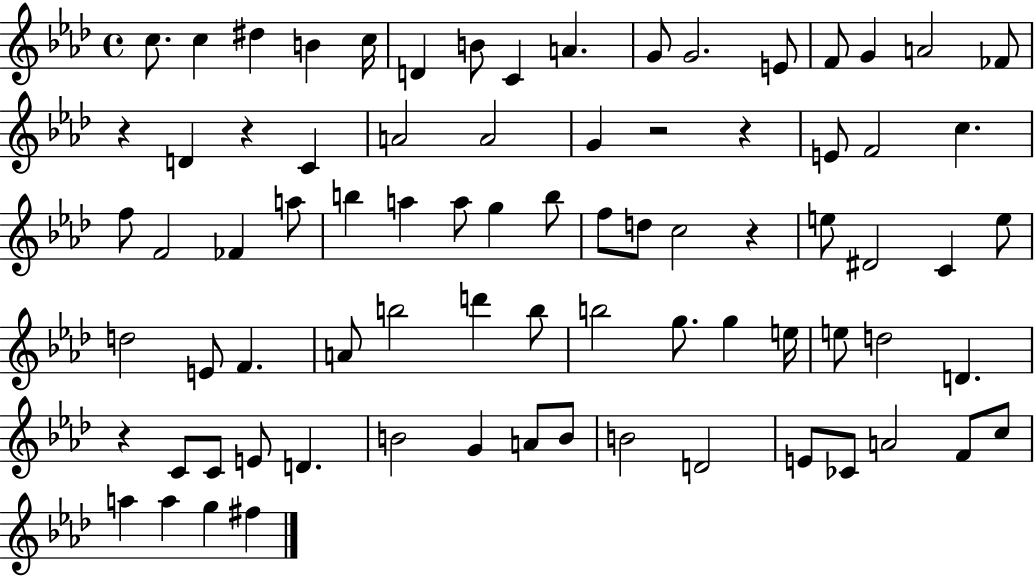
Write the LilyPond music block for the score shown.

{
  \clef treble
  \time 4/4
  \defaultTimeSignature
  \key aes \major
  c''8. c''4 dis''4 b'4 c''16 | d'4 b'8 c'4 a'4. | g'8 g'2. e'8 | f'8 g'4 a'2 fes'8 | \break r4 d'4 r4 c'4 | a'2 a'2 | g'4 r2 r4 | e'8 f'2 c''4. | \break f''8 f'2 fes'4 a''8 | b''4 a''4 a''8 g''4 b''8 | f''8 d''8 c''2 r4 | e''8 dis'2 c'4 e''8 | \break d''2 e'8 f'4. | a'8 b''2 d'''4 b''8 | b''2 g''8. g''4 e''16 | e''8 d''2 d'4. | \break r4 c'8 c'8 e'8 d'4. | b'2 g'4 a'8 b'8 | b'2 d'2 | e'8 ces'8 a'2 f'8 c''8 | \break a''4 a''4 g''4 fis''4 | \bar "|."
}